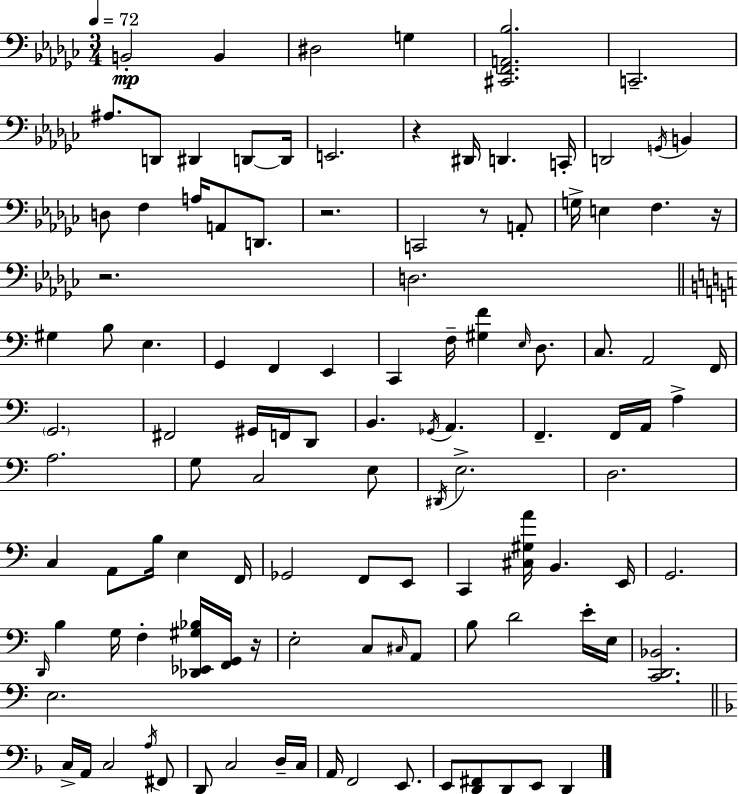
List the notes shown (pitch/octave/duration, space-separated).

B2/h B2/q D#3/h G3/q [C#2,F2,A2,Bb3]/h. C2/h. A#3/e. D2/e D#2/q D2/e D2/s E2/h. R/q D#2/s D2/q. C2/s D2/h {G2/s} B2/q D3/e F3/q A3/s A2/e D2/e. R/h. C2/h R/e A2/e G3/s E3/q F3/q. R/s R/h. D3/h. G#3/q B3/e E3/q. G2/q F2/q E2/q C2/q F3/s [G#3,F4]/q {E3/s} D3/e. C3/e. A2/h F2/s G2/h. F#2/h G#2/s F2/s D2/e B2/q. {Gb2/s} A2/q. F2/q. F2/s A2/s A3/q A3/h. G3/e C3/h E3/e {D#2/s} E3/h. D3/h. C3/q A2/e B3/s E3/q F2/s Gb2/h F2/e E2/e C2/q [C#3,G#3,A4]/s B2/q. E2/s G2/h. {D2/s} B3/q G3/s F3/q [Db2,Eb2,G#3,Bb3]/s [F2,G2]/s R/s E3/h C3/e {C#3/s} A2/e B3/e D4/h E4/s E3/s [C2,D2,Bb2]/h. E3/h. C3/s A2/s C3/h {A3/s} F#2/e D2/e C3/h D3/s C3/s A2/s F2/h E2/e. E2/e [D2,F#2]/e D2/e E2/e D2/q